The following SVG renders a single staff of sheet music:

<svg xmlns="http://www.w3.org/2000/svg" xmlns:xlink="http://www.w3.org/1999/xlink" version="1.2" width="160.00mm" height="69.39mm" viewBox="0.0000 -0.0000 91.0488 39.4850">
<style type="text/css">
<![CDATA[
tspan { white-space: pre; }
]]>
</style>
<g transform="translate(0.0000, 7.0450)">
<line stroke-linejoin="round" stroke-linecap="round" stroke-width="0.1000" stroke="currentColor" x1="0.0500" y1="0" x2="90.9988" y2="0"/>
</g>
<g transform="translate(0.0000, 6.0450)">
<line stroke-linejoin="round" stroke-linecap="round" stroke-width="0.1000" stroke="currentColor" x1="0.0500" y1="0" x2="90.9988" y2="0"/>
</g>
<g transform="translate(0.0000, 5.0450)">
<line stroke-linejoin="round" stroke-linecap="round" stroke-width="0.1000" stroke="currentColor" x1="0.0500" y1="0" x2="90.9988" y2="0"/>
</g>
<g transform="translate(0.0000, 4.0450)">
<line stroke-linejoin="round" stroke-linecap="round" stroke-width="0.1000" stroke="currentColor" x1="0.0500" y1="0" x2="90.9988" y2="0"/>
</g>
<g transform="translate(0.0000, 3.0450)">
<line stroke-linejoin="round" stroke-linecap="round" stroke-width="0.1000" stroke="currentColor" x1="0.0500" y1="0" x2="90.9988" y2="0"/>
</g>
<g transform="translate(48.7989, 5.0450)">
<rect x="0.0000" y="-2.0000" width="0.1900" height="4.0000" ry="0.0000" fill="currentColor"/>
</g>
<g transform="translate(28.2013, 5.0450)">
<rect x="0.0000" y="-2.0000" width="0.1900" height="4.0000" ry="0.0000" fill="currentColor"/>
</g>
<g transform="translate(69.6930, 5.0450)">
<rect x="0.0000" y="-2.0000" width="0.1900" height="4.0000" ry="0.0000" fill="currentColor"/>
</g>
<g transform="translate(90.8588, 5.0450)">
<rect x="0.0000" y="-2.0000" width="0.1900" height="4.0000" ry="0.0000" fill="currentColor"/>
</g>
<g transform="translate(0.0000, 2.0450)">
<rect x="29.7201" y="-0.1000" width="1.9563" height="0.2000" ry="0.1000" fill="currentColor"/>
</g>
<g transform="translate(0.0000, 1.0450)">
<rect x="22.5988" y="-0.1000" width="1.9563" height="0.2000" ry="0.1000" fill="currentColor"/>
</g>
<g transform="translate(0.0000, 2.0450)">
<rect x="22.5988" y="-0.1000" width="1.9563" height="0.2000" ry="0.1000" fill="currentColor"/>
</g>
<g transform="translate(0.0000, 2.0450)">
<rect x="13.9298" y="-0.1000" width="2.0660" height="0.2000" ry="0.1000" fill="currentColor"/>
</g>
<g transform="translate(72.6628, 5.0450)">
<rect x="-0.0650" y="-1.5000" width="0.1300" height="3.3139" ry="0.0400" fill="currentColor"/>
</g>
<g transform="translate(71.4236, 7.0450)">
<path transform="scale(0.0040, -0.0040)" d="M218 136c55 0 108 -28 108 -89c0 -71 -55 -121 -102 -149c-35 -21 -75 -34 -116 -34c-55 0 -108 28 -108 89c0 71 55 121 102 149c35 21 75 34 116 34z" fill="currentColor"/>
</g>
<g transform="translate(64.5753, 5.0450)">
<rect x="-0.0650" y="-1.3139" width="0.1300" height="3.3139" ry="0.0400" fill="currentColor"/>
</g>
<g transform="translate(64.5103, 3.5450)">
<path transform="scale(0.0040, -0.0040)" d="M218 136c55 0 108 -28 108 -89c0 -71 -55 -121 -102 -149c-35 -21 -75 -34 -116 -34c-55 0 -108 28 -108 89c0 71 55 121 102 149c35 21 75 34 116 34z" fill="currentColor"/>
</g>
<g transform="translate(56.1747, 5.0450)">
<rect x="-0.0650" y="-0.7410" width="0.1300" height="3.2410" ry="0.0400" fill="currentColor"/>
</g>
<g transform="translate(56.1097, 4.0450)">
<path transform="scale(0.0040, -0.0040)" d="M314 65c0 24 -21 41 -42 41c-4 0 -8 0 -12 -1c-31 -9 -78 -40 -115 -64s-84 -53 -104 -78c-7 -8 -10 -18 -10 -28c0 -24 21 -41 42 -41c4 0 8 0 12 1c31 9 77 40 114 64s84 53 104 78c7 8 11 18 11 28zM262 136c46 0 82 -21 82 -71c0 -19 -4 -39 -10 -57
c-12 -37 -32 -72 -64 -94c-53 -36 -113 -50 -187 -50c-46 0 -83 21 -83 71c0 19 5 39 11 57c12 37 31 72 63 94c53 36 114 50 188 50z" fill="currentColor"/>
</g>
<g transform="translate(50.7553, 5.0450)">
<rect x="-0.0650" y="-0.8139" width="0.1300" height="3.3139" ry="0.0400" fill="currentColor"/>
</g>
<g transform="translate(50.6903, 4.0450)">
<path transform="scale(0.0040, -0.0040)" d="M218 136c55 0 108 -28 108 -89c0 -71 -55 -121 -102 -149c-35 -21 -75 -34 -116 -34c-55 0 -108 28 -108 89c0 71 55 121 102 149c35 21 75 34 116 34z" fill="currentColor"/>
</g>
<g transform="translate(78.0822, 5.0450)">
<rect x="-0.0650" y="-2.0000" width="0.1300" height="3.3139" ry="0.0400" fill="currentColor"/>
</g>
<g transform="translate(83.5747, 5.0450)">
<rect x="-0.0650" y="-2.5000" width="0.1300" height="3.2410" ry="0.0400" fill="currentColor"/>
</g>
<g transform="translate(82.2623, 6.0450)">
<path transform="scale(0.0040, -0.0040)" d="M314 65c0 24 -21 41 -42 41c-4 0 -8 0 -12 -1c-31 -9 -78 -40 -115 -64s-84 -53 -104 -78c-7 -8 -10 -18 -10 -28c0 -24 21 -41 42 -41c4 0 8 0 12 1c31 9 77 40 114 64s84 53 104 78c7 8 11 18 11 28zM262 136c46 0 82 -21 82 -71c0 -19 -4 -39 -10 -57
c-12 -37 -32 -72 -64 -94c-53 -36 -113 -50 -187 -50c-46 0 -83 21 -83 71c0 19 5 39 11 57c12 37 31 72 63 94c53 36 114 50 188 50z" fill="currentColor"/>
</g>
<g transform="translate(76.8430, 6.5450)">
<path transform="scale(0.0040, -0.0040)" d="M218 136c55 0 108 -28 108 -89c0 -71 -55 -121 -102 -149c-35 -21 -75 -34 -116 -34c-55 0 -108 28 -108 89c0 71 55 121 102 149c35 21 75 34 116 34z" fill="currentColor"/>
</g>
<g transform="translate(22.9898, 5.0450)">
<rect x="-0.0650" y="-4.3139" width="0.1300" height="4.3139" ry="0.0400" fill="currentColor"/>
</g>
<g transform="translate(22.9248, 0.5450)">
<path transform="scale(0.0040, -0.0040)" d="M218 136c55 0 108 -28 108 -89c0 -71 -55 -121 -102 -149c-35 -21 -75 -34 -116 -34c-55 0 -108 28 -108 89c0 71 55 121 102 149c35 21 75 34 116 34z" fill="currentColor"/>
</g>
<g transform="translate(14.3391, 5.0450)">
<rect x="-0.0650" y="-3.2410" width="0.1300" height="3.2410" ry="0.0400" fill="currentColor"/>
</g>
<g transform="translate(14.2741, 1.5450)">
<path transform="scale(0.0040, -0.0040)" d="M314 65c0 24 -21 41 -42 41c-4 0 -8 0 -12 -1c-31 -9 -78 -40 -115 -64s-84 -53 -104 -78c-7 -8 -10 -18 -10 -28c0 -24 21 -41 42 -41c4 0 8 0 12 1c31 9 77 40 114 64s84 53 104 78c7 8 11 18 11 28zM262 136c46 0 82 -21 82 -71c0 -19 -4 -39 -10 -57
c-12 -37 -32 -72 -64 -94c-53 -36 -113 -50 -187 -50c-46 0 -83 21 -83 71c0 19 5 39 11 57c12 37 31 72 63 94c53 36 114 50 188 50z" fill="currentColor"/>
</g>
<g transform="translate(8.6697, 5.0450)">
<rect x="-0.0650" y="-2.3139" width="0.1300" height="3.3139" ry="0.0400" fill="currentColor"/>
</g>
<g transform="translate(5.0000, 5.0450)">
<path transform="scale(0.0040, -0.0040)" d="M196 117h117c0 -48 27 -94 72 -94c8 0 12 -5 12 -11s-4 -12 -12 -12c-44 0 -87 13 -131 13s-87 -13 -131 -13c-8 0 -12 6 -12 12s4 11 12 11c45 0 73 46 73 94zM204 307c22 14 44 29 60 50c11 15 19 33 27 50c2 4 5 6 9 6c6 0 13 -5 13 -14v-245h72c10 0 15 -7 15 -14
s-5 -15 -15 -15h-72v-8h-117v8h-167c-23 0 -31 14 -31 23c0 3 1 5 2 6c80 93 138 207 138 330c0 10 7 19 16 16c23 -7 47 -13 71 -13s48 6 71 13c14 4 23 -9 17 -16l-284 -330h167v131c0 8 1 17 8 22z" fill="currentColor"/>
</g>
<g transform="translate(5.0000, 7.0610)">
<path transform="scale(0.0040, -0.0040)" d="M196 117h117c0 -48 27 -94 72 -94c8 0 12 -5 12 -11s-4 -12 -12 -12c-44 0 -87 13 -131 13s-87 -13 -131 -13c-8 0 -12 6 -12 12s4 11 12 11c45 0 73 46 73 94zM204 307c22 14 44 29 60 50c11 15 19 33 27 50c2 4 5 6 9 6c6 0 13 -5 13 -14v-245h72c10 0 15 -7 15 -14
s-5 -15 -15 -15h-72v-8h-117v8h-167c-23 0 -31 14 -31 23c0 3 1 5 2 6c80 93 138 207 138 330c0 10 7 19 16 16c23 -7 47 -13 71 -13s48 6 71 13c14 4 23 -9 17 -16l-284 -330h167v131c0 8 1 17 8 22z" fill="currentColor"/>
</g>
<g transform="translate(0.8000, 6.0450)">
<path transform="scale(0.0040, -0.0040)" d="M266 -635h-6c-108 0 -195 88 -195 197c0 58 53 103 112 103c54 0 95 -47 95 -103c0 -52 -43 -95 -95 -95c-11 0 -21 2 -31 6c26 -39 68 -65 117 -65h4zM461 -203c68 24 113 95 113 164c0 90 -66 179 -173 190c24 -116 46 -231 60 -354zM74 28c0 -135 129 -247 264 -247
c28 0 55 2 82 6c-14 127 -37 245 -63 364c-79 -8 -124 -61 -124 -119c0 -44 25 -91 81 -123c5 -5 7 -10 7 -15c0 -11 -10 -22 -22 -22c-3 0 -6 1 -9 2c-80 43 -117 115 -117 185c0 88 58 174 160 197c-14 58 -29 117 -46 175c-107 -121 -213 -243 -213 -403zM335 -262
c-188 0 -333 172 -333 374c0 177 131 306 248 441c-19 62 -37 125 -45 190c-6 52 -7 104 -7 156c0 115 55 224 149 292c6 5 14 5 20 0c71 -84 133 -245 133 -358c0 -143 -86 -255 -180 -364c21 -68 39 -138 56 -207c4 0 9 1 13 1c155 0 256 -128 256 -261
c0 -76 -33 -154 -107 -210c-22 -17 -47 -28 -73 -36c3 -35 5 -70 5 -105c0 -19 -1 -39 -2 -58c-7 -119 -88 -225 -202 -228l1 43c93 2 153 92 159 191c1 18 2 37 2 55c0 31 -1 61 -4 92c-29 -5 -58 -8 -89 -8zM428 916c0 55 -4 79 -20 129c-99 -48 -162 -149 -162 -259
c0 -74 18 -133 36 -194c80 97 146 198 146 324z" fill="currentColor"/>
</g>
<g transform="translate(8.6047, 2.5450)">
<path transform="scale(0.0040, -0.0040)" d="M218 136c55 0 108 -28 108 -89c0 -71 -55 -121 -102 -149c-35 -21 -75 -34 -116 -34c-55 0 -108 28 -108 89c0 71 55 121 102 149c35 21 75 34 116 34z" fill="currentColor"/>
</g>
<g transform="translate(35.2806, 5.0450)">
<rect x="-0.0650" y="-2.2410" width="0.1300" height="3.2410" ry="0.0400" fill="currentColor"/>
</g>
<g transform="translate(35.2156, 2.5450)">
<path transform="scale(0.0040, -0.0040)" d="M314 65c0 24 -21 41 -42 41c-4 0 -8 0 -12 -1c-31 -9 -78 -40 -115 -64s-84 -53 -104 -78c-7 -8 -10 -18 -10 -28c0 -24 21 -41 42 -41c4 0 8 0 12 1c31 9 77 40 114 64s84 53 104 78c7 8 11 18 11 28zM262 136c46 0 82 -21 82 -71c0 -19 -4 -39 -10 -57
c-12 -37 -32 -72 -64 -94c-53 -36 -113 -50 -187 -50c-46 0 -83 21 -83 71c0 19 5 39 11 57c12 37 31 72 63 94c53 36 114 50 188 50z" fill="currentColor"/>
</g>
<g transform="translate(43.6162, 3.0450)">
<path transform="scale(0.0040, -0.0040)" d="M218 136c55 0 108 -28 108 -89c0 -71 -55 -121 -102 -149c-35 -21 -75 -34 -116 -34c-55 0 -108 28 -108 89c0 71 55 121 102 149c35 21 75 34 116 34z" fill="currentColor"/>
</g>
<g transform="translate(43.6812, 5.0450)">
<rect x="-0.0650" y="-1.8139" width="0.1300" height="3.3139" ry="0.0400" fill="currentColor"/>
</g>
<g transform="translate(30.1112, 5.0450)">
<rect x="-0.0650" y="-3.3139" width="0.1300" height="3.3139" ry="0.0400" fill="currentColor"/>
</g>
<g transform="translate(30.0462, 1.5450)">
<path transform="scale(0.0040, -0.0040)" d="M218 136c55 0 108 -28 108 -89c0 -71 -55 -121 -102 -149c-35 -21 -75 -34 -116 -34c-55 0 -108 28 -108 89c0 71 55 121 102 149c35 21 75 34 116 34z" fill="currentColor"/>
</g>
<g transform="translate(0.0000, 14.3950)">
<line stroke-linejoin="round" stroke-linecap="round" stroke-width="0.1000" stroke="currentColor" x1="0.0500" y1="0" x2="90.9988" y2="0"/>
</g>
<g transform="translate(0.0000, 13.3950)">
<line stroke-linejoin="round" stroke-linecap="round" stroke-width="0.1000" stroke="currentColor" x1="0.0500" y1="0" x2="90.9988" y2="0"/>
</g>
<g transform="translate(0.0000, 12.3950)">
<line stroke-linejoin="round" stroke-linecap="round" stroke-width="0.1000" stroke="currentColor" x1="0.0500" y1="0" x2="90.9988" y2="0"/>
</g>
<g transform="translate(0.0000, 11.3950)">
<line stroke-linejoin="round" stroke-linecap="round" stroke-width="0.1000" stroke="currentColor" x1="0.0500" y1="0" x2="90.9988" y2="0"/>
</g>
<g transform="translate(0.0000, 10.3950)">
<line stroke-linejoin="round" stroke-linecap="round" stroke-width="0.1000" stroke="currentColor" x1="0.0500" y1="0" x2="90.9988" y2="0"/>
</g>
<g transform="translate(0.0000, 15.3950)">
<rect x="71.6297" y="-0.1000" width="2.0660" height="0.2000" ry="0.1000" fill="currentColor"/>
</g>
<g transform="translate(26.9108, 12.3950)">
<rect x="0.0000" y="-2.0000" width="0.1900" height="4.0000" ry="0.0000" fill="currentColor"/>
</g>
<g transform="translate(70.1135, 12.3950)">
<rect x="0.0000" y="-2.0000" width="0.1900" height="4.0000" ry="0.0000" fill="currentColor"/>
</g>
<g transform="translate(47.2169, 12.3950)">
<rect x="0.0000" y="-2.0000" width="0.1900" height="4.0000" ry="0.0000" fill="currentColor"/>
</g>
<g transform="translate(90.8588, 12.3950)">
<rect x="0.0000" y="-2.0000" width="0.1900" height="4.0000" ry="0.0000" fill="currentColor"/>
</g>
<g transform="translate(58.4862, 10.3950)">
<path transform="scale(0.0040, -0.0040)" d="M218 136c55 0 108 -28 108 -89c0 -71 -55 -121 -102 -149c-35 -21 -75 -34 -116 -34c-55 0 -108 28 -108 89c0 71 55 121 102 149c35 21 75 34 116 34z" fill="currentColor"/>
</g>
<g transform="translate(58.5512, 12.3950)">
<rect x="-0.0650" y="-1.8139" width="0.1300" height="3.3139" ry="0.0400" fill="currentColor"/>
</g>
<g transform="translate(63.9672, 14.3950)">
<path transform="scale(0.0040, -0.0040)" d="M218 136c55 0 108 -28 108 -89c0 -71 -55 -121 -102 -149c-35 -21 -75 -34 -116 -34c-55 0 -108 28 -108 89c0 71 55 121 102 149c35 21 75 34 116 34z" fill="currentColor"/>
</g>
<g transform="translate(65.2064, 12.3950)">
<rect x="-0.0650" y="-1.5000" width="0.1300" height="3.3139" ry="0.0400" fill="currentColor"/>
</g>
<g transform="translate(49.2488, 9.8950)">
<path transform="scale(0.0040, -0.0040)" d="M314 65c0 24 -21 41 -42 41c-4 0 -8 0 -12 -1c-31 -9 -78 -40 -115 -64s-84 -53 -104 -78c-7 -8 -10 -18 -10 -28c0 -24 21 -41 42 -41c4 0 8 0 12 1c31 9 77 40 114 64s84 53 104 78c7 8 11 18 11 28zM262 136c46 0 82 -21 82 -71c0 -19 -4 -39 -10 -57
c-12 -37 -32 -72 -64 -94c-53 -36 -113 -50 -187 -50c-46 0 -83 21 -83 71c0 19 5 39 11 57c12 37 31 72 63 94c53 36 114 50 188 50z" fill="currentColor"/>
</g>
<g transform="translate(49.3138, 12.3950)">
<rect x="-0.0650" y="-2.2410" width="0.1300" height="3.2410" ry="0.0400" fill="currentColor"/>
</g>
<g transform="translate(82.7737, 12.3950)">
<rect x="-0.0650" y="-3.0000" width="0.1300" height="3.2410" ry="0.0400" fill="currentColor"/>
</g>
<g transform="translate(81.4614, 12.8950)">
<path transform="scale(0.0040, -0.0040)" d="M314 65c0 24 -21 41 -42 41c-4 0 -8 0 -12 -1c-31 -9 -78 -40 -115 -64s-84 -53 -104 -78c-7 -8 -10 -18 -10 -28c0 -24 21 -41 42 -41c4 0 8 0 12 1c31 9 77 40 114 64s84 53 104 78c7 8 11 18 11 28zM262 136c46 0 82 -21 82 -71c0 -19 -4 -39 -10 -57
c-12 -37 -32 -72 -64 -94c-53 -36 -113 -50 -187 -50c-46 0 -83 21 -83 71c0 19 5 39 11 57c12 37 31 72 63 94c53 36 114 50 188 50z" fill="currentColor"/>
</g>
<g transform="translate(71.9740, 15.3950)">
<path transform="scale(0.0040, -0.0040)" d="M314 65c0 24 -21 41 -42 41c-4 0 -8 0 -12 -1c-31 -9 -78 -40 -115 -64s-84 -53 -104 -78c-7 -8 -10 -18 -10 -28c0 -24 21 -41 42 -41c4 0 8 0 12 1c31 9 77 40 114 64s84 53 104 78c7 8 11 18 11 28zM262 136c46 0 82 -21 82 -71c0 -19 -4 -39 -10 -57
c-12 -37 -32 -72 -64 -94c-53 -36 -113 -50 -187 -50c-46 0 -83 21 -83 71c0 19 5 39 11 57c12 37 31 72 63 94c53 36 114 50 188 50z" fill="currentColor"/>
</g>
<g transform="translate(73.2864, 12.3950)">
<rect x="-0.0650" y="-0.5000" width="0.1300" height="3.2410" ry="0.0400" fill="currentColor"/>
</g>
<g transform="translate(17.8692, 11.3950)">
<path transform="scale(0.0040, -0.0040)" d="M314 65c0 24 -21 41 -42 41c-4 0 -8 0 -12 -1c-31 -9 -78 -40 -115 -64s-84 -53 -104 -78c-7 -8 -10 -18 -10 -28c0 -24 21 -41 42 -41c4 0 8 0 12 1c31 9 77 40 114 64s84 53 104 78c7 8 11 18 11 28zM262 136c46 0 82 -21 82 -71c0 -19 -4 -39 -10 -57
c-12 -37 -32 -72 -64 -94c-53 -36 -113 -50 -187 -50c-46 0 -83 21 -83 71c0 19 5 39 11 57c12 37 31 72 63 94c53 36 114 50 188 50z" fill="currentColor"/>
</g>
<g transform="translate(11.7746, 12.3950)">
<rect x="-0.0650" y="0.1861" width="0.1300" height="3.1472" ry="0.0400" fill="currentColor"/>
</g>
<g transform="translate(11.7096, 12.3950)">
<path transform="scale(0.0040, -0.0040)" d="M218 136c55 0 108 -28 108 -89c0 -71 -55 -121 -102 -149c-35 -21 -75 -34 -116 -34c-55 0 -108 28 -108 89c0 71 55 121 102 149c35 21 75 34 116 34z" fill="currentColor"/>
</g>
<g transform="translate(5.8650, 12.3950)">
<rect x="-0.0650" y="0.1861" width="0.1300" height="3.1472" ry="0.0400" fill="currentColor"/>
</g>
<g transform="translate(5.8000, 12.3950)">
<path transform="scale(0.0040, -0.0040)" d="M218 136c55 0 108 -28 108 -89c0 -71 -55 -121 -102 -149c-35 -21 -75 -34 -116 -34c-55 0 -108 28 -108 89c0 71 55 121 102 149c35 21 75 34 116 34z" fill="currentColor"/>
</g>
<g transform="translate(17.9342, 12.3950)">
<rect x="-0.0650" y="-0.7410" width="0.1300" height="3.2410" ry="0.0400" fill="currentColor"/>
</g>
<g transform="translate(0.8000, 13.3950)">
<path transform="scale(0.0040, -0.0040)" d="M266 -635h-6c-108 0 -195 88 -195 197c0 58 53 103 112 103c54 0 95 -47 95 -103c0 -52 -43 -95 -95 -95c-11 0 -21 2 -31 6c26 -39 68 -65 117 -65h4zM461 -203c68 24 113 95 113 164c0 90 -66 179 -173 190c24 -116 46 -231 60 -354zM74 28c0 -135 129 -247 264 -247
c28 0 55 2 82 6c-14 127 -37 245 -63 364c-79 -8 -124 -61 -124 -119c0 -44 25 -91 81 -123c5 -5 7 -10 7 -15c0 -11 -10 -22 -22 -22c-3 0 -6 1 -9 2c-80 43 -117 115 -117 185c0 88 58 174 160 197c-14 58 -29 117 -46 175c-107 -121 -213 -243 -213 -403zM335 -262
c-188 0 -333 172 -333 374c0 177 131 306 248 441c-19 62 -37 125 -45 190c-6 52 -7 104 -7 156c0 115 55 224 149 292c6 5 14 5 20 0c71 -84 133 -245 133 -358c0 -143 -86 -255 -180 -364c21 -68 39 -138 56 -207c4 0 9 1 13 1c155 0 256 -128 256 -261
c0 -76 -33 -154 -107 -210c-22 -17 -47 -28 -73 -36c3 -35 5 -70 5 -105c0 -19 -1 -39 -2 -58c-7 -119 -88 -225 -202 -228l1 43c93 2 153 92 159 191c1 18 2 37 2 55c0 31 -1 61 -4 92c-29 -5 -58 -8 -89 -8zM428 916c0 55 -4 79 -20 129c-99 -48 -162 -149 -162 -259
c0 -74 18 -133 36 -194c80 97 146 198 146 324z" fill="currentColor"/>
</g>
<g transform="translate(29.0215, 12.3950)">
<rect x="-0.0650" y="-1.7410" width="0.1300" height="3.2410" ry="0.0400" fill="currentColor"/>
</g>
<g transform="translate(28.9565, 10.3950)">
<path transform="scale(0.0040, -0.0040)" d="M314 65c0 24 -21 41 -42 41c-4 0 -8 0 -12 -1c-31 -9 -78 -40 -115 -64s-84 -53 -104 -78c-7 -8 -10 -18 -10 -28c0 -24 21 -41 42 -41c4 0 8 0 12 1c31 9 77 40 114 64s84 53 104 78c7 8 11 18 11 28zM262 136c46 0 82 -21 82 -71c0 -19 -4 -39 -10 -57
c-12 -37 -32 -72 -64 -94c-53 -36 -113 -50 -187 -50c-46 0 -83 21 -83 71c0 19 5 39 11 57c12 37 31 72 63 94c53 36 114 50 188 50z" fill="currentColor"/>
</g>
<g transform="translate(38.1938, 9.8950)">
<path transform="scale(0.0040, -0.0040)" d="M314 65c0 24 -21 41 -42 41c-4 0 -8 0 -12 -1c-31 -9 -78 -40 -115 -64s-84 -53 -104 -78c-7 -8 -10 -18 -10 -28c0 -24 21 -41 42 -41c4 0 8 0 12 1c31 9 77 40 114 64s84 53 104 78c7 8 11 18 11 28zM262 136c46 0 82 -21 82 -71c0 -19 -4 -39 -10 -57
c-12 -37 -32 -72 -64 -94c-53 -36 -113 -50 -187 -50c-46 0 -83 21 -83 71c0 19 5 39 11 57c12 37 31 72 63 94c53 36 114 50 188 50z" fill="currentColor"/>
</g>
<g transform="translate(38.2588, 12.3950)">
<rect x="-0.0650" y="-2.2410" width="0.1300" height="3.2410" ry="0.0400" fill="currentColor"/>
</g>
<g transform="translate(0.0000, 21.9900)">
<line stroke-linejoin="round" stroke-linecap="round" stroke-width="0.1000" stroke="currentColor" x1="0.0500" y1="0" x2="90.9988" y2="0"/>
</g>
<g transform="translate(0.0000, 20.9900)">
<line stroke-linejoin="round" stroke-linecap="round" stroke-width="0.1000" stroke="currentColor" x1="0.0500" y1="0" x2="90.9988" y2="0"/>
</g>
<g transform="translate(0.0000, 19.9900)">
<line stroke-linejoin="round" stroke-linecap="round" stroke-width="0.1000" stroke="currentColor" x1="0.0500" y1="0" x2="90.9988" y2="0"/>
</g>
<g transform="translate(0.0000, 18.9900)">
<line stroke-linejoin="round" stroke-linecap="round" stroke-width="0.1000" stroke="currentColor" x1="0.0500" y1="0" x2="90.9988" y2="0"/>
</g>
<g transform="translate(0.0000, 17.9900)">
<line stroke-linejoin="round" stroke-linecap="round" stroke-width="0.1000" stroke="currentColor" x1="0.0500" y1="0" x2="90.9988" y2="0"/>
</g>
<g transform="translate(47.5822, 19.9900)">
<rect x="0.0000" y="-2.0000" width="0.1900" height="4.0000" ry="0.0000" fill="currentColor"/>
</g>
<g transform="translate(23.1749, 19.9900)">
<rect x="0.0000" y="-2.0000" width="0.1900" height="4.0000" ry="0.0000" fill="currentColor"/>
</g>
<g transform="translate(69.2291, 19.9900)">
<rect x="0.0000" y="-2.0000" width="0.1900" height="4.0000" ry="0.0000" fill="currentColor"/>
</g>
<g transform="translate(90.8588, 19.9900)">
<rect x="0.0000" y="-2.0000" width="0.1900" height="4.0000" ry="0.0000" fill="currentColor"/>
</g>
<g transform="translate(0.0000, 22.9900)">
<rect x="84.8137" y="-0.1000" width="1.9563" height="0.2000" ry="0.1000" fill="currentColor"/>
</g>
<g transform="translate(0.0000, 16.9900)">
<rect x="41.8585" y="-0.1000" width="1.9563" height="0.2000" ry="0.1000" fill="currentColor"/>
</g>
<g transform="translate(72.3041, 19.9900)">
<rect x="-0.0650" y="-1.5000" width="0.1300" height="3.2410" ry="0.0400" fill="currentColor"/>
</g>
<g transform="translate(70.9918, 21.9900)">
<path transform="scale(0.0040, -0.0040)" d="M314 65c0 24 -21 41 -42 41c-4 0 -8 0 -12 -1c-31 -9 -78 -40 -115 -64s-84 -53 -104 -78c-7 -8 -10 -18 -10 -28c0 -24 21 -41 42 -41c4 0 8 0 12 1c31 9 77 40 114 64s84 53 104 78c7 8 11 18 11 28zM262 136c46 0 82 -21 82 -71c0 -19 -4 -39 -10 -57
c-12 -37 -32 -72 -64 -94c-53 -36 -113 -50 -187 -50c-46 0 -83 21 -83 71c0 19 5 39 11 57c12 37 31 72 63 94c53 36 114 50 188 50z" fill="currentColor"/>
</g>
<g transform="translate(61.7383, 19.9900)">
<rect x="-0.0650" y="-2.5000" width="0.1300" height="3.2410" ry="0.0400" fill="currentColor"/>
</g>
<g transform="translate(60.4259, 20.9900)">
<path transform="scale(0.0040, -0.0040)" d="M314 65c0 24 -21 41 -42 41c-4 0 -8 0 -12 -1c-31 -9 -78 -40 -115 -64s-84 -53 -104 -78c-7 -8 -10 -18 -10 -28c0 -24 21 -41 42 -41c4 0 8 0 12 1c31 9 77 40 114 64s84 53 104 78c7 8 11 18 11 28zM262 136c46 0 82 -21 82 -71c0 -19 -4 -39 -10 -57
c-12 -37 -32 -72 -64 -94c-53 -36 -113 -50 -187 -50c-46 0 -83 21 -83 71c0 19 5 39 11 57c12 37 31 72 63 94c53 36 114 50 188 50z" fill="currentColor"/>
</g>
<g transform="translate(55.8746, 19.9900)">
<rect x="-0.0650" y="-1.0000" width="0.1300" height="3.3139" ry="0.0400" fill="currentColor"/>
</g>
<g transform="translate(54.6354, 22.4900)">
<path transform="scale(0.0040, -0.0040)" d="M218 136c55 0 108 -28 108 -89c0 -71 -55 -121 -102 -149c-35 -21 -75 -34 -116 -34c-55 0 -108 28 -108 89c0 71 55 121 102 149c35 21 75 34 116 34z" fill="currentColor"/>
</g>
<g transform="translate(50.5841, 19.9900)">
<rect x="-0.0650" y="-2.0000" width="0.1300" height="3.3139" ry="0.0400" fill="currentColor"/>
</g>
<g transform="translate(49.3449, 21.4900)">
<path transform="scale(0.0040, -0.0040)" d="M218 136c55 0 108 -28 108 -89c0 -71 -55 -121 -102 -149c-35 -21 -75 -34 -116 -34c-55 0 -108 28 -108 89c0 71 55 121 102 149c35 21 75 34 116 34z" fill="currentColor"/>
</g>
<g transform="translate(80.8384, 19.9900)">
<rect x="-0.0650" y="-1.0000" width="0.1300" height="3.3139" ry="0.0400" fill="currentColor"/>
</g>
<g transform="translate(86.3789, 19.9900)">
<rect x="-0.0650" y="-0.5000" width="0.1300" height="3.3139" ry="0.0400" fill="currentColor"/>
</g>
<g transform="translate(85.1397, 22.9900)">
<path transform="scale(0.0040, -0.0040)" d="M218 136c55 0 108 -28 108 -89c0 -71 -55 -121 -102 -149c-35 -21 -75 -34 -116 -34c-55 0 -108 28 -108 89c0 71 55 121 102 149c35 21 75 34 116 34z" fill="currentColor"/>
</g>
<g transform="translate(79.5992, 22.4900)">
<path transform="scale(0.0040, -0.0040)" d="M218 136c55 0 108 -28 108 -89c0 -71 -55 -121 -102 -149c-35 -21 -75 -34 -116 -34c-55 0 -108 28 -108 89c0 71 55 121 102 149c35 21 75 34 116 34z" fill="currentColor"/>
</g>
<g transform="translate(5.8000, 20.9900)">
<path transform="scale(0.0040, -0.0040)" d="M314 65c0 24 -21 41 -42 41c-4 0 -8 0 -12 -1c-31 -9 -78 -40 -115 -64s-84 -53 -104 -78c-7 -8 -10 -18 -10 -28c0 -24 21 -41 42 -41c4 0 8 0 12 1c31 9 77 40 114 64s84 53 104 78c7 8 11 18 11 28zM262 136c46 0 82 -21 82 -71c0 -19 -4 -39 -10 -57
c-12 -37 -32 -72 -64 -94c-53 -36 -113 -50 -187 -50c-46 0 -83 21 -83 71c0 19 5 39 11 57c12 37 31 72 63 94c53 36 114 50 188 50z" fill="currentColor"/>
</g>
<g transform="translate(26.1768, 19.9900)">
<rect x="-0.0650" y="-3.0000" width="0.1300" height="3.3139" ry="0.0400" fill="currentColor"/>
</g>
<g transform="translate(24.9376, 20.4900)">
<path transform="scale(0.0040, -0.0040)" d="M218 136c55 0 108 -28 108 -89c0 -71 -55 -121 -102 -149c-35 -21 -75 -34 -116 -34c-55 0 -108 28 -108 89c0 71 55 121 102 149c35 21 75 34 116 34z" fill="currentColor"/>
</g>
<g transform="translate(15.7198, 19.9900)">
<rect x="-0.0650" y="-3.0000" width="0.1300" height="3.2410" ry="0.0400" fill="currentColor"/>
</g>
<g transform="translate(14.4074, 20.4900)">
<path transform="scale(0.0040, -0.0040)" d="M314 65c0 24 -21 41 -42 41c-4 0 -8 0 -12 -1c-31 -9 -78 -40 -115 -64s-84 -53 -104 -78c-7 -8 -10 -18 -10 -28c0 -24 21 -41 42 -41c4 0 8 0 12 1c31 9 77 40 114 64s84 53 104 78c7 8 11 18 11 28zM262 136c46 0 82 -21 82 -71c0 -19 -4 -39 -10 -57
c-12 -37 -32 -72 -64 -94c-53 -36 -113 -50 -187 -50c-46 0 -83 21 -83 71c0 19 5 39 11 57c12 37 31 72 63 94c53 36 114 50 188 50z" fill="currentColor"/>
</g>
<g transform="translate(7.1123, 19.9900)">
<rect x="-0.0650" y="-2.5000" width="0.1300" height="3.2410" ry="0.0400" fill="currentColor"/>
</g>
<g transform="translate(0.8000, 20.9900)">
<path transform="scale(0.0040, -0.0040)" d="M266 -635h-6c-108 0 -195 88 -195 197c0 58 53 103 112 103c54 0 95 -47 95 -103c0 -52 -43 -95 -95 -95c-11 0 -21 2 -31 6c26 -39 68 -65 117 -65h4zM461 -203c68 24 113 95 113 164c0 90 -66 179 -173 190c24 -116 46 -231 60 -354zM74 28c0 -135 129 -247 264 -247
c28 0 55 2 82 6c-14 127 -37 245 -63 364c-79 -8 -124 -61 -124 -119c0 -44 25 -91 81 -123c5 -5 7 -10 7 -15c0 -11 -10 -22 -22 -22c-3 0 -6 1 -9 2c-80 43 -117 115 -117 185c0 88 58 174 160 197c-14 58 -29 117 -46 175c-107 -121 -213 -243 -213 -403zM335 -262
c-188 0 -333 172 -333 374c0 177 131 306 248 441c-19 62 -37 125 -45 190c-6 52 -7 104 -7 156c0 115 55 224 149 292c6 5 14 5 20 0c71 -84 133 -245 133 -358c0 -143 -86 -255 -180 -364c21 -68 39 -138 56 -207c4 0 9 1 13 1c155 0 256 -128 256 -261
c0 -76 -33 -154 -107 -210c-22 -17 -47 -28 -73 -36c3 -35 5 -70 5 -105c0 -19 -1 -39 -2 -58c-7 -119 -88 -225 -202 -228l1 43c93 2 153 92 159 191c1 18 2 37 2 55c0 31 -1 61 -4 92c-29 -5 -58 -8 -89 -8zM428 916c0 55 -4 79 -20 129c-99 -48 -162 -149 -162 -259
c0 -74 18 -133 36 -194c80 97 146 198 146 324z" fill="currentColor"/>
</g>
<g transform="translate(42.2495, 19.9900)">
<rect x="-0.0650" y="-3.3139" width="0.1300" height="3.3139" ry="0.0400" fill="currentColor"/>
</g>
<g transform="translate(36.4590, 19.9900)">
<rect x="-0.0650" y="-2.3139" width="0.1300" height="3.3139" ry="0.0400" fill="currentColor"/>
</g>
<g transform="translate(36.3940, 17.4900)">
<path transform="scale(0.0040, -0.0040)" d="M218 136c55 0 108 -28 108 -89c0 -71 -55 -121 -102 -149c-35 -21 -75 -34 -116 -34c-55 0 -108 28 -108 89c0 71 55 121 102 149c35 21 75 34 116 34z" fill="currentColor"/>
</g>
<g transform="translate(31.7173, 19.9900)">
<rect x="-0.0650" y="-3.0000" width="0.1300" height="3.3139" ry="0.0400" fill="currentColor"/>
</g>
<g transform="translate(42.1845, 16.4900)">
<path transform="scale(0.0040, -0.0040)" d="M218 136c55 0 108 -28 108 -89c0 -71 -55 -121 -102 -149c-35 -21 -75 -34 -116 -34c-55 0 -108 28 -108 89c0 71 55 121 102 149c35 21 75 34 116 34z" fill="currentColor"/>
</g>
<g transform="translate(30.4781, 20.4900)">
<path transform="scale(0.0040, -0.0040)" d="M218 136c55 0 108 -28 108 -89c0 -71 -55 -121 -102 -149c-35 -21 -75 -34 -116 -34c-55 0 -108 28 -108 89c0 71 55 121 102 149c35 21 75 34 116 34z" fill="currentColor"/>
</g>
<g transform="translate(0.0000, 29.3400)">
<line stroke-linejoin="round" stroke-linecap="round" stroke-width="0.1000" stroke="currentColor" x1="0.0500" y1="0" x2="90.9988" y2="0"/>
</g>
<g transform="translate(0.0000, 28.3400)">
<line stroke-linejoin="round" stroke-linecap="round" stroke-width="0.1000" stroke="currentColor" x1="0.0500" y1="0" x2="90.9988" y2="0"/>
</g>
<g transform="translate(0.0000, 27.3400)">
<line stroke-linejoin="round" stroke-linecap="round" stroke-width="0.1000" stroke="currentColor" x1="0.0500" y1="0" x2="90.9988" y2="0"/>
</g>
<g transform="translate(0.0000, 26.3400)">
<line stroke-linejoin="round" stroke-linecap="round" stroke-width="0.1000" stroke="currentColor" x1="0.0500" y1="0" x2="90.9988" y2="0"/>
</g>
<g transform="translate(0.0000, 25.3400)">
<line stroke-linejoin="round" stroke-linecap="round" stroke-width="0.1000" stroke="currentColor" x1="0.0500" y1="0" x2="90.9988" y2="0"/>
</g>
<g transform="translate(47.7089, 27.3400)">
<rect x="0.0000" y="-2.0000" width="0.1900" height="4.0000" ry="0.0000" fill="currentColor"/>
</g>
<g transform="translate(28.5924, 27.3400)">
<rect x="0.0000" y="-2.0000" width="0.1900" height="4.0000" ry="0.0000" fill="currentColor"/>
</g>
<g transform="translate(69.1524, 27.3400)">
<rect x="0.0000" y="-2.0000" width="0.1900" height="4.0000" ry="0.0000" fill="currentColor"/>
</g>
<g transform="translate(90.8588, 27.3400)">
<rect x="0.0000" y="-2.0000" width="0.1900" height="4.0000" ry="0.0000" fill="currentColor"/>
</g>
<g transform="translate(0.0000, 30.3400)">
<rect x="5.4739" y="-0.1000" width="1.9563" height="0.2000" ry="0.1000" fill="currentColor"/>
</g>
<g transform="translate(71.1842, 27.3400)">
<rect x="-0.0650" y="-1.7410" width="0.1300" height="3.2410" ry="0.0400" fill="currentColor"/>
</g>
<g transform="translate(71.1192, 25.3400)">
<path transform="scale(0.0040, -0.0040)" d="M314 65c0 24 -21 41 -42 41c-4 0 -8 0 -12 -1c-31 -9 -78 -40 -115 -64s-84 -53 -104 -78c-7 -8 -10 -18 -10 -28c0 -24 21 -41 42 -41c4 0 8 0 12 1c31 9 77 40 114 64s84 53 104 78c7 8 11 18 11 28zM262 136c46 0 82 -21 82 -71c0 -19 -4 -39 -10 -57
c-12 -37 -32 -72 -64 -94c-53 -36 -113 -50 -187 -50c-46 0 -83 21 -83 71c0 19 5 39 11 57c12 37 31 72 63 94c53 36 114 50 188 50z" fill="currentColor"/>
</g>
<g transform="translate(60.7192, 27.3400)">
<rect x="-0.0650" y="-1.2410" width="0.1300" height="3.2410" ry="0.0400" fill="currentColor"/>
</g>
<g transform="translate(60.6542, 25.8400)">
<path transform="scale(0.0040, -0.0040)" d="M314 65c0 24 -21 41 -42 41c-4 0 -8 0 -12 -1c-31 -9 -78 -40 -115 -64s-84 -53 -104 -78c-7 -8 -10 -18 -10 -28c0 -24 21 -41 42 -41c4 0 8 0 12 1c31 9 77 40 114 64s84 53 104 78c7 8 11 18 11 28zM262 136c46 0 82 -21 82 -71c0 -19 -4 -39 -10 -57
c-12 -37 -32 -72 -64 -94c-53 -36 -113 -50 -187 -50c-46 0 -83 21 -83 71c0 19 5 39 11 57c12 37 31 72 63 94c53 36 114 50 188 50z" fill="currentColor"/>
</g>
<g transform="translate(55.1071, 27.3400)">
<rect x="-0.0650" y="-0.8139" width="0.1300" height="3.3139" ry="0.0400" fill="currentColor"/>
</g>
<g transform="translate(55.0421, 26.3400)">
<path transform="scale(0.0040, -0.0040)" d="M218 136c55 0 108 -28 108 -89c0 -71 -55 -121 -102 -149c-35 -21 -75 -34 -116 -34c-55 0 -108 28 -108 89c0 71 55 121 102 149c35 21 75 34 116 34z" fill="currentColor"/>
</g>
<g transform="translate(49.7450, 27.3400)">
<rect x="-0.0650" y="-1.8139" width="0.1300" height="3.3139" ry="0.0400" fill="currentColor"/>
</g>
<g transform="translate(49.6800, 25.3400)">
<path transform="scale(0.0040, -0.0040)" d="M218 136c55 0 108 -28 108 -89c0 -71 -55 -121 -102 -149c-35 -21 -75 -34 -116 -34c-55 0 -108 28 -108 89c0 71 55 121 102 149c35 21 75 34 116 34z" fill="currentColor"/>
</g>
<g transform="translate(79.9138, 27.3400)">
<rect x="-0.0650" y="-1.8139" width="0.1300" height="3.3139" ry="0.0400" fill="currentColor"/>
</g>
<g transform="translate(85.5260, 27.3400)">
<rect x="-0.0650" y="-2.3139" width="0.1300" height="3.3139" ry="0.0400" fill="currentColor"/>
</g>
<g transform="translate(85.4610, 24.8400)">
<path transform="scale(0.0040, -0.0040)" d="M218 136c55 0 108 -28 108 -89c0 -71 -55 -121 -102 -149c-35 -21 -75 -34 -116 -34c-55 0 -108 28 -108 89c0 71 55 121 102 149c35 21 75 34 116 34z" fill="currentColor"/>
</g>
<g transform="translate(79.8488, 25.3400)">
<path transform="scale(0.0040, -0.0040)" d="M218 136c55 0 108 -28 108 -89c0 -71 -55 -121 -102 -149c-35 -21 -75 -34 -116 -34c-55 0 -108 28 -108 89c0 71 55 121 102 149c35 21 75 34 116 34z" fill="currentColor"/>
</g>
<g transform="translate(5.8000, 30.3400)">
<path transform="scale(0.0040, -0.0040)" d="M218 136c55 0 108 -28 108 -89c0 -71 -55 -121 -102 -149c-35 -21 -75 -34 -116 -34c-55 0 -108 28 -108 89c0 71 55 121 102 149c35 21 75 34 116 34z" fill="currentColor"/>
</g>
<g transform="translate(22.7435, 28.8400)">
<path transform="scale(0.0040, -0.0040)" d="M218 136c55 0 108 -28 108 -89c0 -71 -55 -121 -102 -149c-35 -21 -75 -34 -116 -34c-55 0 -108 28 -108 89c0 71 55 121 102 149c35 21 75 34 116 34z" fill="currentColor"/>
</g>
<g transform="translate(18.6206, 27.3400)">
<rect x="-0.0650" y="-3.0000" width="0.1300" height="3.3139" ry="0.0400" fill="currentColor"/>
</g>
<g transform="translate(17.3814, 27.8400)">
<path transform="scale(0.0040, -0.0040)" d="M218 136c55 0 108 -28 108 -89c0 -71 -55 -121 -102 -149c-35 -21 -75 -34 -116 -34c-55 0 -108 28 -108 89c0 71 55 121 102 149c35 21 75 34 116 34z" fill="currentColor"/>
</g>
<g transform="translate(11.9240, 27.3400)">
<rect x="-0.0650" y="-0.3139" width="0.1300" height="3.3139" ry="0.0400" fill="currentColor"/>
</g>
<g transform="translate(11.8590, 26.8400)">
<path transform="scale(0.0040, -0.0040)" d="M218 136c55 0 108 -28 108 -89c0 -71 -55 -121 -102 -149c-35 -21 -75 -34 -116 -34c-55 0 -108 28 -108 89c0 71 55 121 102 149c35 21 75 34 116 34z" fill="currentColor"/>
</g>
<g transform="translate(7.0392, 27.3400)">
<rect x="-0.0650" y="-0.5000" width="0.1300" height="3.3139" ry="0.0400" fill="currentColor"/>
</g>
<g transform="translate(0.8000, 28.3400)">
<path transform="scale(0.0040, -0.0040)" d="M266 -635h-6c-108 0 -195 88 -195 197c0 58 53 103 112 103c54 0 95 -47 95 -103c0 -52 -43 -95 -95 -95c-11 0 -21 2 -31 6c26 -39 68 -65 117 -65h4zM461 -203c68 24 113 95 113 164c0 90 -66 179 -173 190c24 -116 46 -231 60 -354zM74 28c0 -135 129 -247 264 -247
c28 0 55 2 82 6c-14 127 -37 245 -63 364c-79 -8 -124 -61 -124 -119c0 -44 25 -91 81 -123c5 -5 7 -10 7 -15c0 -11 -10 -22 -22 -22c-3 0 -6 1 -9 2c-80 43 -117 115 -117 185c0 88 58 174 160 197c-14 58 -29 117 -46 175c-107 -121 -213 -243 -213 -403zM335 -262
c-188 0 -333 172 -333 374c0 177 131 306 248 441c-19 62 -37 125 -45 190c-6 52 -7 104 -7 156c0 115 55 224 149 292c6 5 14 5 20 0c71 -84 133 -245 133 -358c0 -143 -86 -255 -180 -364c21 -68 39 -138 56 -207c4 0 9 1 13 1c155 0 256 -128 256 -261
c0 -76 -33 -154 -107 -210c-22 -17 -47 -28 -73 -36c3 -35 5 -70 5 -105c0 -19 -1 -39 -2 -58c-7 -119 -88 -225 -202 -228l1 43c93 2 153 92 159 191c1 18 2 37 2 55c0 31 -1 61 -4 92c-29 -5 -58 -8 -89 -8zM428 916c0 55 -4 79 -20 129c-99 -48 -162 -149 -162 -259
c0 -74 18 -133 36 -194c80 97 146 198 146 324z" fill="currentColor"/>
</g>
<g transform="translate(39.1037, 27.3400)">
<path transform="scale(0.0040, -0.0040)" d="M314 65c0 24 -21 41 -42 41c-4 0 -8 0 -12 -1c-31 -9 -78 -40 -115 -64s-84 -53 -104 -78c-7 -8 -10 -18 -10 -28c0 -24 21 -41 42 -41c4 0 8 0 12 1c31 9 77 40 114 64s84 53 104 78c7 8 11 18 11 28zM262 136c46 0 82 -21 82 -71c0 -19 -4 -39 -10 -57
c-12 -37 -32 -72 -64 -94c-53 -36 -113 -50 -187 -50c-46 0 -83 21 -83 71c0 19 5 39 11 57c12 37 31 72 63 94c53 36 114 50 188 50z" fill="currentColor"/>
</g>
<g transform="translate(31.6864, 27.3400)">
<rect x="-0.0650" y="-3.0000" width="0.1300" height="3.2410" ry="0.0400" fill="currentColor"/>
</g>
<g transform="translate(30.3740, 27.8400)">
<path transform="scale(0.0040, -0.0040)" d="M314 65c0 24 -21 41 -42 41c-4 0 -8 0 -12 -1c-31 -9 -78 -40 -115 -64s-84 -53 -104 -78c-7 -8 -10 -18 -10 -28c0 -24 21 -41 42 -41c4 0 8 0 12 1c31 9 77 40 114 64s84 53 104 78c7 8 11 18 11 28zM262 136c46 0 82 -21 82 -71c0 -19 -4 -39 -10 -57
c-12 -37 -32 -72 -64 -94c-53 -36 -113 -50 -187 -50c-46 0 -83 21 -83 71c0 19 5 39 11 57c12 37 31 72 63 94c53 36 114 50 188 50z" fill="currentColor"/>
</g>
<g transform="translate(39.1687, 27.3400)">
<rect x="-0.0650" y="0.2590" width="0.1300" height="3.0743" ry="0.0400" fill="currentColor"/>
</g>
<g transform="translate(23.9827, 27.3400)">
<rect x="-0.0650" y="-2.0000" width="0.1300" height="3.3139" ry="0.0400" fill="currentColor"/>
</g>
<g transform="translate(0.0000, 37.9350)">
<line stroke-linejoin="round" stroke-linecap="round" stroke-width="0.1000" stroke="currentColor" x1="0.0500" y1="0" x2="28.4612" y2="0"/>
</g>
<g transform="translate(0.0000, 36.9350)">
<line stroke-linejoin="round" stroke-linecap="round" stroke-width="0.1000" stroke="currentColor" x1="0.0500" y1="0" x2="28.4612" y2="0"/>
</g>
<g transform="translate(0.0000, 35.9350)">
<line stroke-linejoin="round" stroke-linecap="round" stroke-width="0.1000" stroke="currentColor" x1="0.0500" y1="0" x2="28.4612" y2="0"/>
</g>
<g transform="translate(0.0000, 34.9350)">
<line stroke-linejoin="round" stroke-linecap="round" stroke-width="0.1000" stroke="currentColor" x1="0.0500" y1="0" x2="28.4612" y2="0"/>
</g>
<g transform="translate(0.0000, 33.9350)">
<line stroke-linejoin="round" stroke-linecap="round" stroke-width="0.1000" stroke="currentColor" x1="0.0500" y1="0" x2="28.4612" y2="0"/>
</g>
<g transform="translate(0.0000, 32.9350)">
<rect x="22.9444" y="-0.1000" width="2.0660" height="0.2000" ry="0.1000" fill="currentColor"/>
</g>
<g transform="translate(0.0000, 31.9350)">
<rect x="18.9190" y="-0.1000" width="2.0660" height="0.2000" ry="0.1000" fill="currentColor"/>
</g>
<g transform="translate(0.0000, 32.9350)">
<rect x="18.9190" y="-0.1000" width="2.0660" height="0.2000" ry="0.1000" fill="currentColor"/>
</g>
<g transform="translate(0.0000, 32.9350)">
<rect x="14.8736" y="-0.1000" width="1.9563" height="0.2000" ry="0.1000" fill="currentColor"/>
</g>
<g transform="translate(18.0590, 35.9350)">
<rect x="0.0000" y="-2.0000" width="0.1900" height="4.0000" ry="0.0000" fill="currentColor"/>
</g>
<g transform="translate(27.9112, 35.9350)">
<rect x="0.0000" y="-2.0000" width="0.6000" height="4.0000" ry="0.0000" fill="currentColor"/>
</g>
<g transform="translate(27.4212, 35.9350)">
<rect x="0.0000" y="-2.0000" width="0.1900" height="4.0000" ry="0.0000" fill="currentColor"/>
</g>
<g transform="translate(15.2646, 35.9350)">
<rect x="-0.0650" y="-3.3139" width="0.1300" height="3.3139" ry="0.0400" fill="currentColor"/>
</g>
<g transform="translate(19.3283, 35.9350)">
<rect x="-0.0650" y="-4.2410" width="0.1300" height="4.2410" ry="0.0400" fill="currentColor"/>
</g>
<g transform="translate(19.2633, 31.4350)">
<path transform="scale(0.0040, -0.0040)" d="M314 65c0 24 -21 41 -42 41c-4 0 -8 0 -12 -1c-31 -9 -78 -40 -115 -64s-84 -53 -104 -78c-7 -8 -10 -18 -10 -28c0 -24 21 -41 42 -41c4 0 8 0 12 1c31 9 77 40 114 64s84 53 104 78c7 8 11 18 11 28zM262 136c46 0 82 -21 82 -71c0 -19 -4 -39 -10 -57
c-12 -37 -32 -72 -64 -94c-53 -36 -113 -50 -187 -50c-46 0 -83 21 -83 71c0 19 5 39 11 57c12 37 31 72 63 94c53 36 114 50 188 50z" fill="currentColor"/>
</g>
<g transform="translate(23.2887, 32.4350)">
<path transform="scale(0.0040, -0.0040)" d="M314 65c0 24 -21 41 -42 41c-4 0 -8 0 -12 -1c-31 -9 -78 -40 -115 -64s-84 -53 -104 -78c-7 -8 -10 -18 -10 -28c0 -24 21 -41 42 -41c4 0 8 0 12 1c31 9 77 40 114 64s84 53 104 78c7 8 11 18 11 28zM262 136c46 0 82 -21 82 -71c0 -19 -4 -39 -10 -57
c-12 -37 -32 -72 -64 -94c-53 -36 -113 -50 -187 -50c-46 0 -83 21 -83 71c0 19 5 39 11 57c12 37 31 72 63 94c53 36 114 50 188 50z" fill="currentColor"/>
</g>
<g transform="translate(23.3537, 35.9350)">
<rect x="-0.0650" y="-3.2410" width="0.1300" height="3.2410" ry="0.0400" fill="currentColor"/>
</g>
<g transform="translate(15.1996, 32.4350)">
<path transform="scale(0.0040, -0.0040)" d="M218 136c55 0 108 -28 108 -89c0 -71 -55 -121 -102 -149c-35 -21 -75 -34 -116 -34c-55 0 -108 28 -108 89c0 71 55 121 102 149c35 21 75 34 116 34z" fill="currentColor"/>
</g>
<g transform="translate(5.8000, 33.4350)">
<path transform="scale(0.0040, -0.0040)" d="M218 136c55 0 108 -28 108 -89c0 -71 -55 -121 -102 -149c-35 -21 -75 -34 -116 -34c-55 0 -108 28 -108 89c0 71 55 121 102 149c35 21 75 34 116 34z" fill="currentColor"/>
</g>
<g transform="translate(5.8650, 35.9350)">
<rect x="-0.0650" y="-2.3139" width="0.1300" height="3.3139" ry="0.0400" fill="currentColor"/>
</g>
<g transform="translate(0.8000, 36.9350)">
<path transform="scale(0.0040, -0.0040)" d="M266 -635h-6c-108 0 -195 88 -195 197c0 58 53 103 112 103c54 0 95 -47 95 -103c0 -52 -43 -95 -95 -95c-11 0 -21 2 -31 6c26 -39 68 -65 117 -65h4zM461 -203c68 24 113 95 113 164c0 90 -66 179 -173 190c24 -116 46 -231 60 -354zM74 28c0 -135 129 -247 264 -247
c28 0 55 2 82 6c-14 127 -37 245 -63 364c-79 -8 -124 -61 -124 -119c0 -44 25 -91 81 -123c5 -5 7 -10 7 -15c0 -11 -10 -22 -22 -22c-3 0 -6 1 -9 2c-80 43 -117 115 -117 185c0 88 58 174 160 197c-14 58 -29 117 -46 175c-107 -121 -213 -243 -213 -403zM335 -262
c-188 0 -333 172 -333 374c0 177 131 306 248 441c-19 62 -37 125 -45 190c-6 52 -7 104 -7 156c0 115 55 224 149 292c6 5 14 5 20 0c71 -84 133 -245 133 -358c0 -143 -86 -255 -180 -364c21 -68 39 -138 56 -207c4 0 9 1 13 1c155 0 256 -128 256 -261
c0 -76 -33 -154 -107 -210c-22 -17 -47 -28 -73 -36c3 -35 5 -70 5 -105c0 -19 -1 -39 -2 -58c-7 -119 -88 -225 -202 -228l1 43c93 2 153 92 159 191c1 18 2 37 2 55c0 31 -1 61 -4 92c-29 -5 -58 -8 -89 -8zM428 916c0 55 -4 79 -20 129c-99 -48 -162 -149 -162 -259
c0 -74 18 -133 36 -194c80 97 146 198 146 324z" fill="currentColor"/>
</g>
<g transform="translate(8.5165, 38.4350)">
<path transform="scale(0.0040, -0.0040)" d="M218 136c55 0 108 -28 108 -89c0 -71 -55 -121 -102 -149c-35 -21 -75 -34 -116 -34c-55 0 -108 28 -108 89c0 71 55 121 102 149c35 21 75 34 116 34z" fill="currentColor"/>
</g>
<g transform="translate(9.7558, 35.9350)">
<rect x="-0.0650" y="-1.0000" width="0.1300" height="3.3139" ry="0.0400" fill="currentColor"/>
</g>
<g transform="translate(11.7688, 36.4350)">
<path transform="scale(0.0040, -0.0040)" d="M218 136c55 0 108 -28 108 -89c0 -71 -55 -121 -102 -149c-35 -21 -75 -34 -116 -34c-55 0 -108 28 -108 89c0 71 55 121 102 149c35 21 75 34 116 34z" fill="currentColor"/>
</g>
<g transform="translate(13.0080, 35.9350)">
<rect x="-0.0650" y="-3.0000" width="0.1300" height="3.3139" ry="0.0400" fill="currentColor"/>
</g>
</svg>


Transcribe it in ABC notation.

X:1
T:
M:4/4
L:1/8
K:C
g2 b4 d'2 | b2 g4 f2 | d2 d4 e2 | E2 F2 G4 |
B2 B2 d4 | f4 g4 | g4 f2 E2 | C4 A4 |
G4 A4 | A2 A2 g2 b2 | F2 D2 G4 | E4 D2 C2 |
C2 c2 A2 F2 | A4 B4 | f2 d2 e4 | f4 f2 g2 |
g2 D2 A2 b2 | d'4 b4 |]